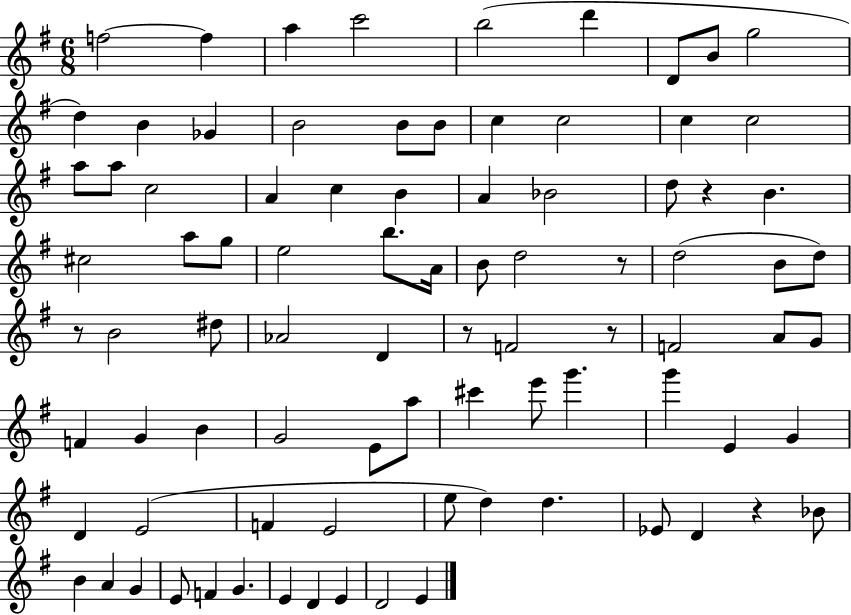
X:1
T:
M:6/8
L:1/8
K:G
=f4- =f2 | a2 c'4 | (b4 d'2 | D B g4 |
d2) B2 _G2 | B4 B B | c2 c4 | c2 c4 |
a a c4 | A2 c2 B2 | A2 _B4 | d z2 B3 |
^c4 a g | e4 b3/2 A/2 | B d4 z | (d4 B d) |
z B4 ^d | _A4 D2 | z =F4 z | =F4 A G |
=F2 G2 B2 | G4 E a | ^c'2 e' g'3 | g'2 E2 G2 |
D2 (E4 | =F2 E4 | e d2) d3 | _E D2 z2 _B |
B2 A2 G2 | E =F2 G3 | E2 D2 E2 | D4 E2 |]